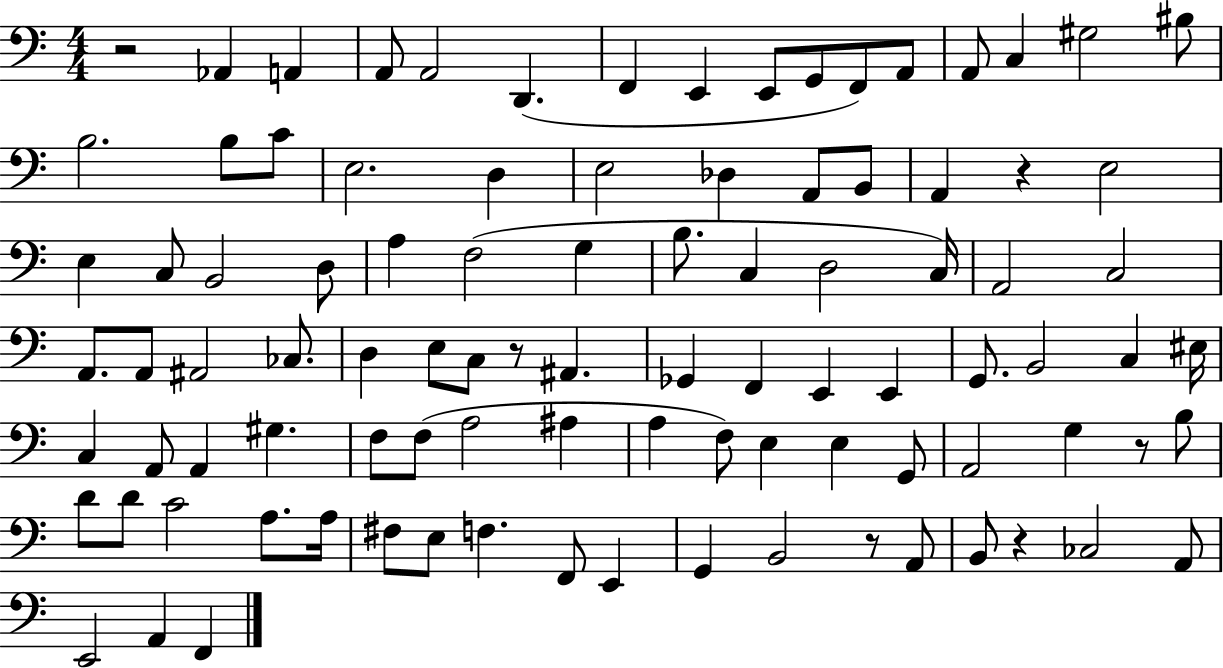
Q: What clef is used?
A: bass